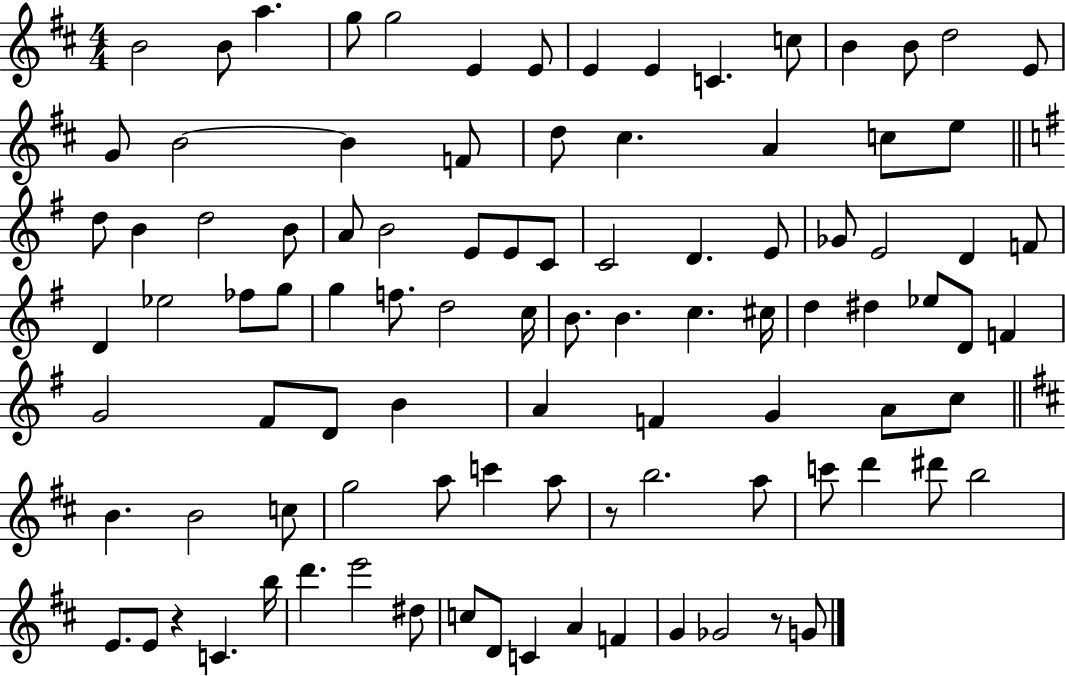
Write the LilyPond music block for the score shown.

{
  \clef treble
  \numericTimeSignature
  \time 4/4
  \key d \major
  b'2 b'8 a''4. | g''8 g''2 e'4 e'8 | e'4 e'4 c'4. c''8 | b'4 b'8 d''2 e'8 | \break g'8 b'2~ b'4 f'8 | d''8 cis''4. a'4 c''8 e''8 | \bar "||" \break \key g \major d''8 b'4 d''2 b'8 | a'8 b'2 e'8 e'8 c'8 | c'2 d'4. e'8 | ges'8 e'2 d'4 f'8 | \break d'4 ees''2 fes''8 g''8 | g''4 f''8. d''2 c''16 | b'8. b'4. c''4. cis''16 | d''4 dis''4 ees''8 d'8 f'4 | \break g'2 fis'8 d'8 b'4 | a'4 f'4 g'4 a'8 c''8 | \bar "||" \break \key b \minor b'4. b'2 c''8 | g''2 a''8 c'''4 a''8 | r8 b''2. a''8 | c'''8 d'''4 dis'''8 b''2 | \break e'8. e'8 r4 c'4. b''16 | d'''4. e'''2 dis''8 | c''8 d'8 c'4 a'4 f'4 | g'4 ges'2 r8 g'8 | \break \bar "|."
}